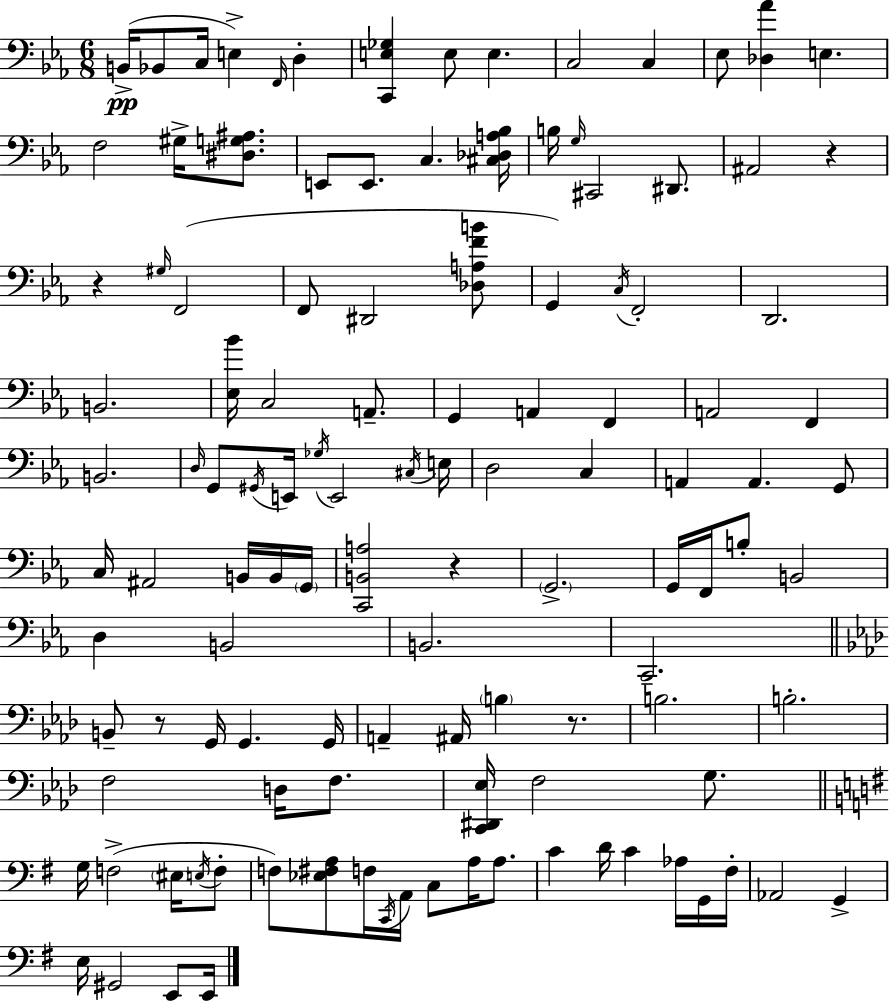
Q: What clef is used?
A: bass